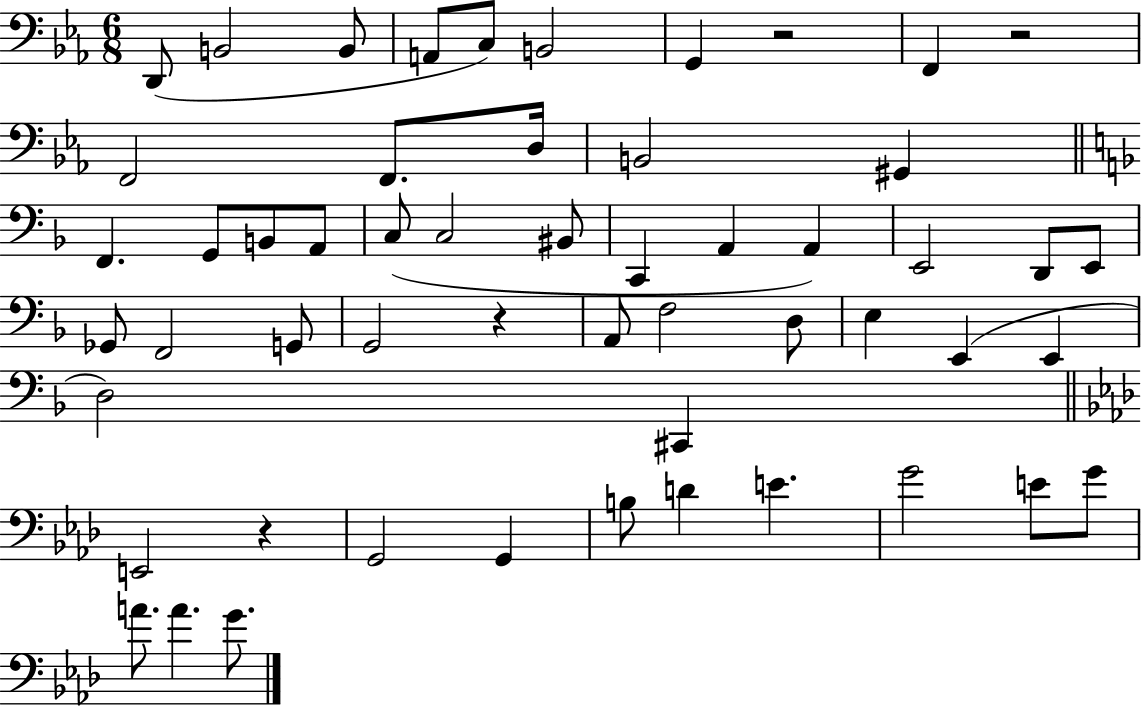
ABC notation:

X:1
T:
M:6/8
L:1/8
K:Eb clef=bass
(D,, =B,,4 =B,, | =A,, C,) =B,,4 | G,,2 z4 | F,,2 z4 |
F,,4 F,,3/2 D,/2 | =B,,4 ^G,,2 ||
K:Dm clef=bass
F,,3 G,, =B,, A,, | (C, C,4 ^B,, | C,,2 A,,2 A,,2) | E,,4 D,, E,, |
_G,, F,,4 =G,, | G,,4 z2 | A,, F,4 D, | E,2 (E,,2 E,,2 |
D,4) ^C,,2 ||
K:Fm clef=bass
=E,,4 z2 | G,,4 G,,2 | =B, =D2 =E3 | G4 =E G |
=A3/2 =A3 G3/2 |]